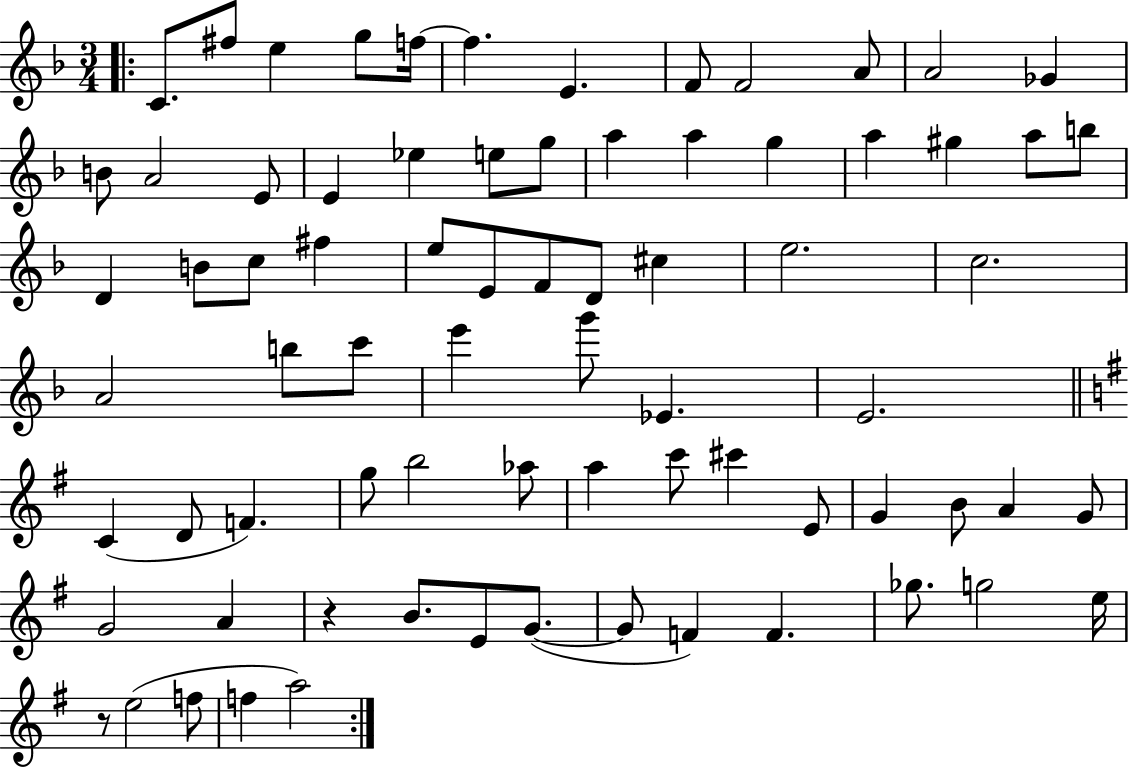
C4/e. F#5/e E5/q G5/e F5/s F5/q. E4/q. F4/e F4/h A4/e A4/h Gb4/q B4/e A4/h E4/e E4/q Eb5/q E5/e G5/e A5/q A5/q G5/q A5/q G#5/q A5/e B5/e D4/q B4/e C5/e F#5/q E5/e E4/e F4/e D4/e C#5/q E5/h. C5/h. A4/h B5/e C6/e E6/q G6/e Eb4/q. E4/h. C4/q D4/e F4/q. G5/e B5/h Ab5/e A5/q C6/e C#6/q E4/e G4/q B4/e A4/q G4/e G4/h A4/q R/q B4/e. E4/e G4/e. G4/e F4/q F4/q. Gb5/e. G5/h E5/s R/e E5/h F5/e F5/q A5/h